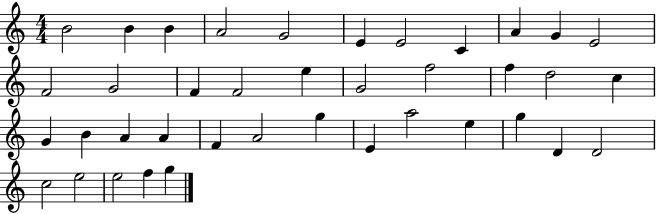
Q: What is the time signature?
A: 4/4